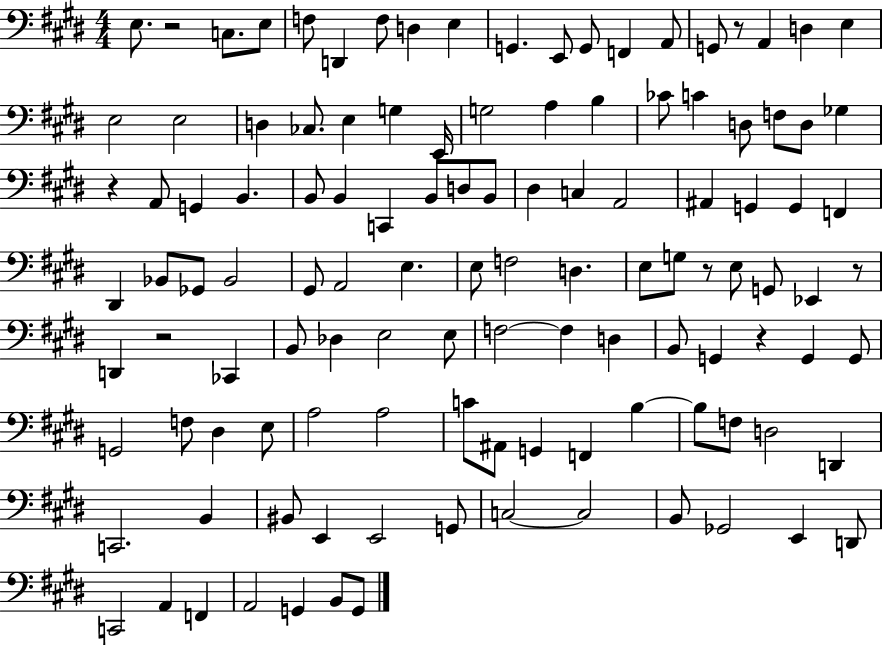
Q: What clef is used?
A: bass